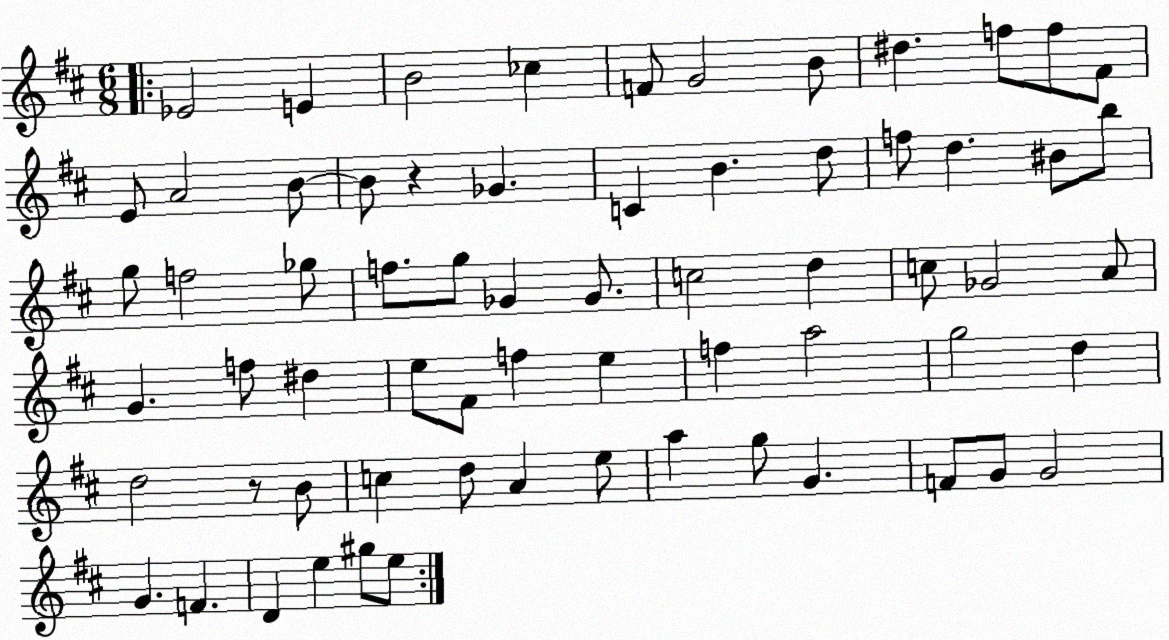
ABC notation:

X:1
T:
M:6/8
L:1/8
K:D
|: _E4 =E2 | B4 _c2 | =F G4 B | ^d3 =f =f ^F |
E A4 B- | B z2 _G3 | =C2 B3 d | =f d3 ^B =b |
g =f4 _g | =f3/2 g _G2 _G3/2 | =c4 d2 | =c _G4 A |
G3 =f ^d2 | e F =f2 e2 | =f2 a4 | g4 d2 |
d4 z B | =c2 d A2 e | a2 g G3 | =F G G4 |
G3 =F3 | D2 e2 ^g e :|